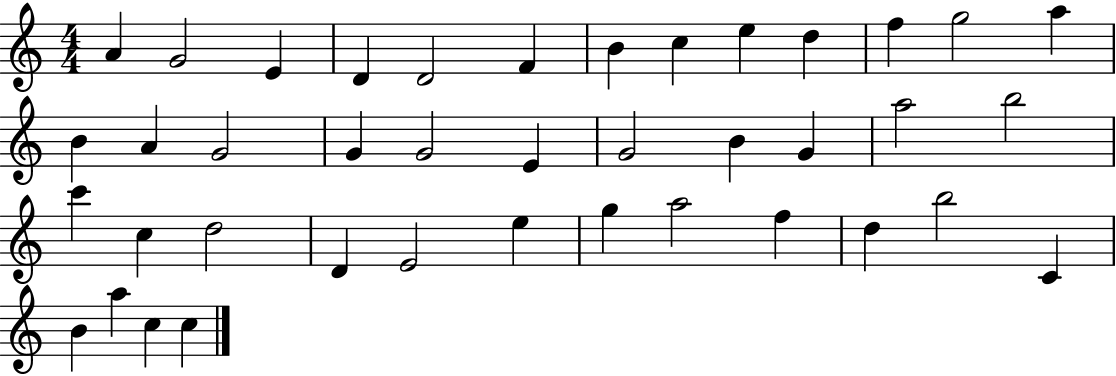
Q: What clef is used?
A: treble